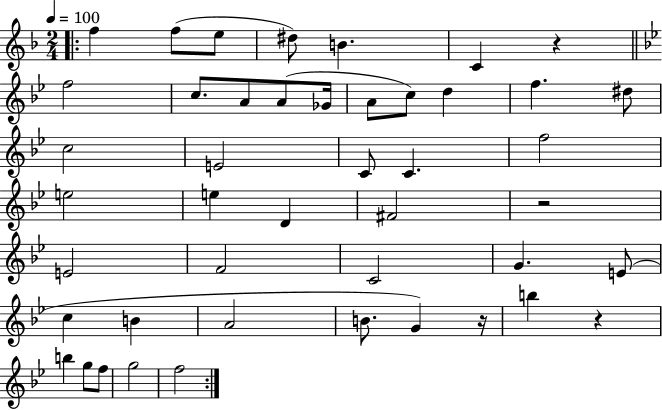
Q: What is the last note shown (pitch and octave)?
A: F5